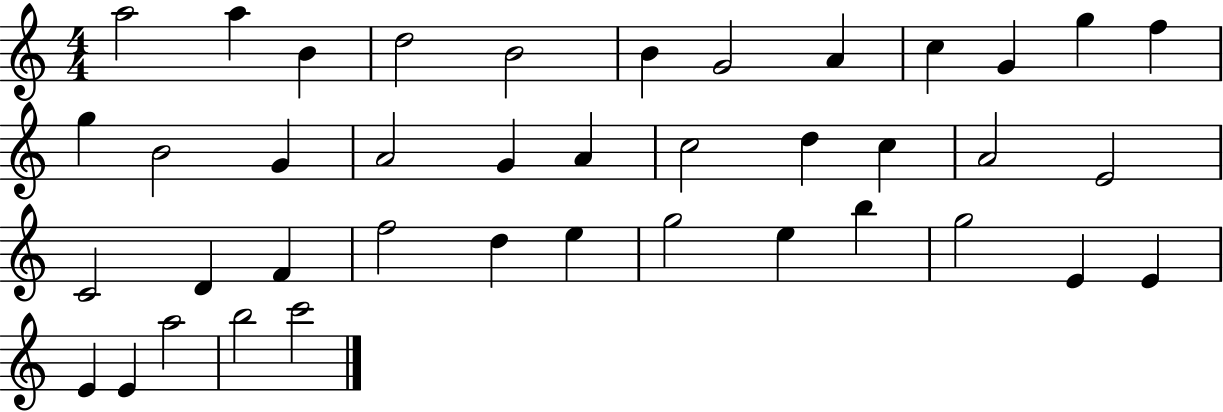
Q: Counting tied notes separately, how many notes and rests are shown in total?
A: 40